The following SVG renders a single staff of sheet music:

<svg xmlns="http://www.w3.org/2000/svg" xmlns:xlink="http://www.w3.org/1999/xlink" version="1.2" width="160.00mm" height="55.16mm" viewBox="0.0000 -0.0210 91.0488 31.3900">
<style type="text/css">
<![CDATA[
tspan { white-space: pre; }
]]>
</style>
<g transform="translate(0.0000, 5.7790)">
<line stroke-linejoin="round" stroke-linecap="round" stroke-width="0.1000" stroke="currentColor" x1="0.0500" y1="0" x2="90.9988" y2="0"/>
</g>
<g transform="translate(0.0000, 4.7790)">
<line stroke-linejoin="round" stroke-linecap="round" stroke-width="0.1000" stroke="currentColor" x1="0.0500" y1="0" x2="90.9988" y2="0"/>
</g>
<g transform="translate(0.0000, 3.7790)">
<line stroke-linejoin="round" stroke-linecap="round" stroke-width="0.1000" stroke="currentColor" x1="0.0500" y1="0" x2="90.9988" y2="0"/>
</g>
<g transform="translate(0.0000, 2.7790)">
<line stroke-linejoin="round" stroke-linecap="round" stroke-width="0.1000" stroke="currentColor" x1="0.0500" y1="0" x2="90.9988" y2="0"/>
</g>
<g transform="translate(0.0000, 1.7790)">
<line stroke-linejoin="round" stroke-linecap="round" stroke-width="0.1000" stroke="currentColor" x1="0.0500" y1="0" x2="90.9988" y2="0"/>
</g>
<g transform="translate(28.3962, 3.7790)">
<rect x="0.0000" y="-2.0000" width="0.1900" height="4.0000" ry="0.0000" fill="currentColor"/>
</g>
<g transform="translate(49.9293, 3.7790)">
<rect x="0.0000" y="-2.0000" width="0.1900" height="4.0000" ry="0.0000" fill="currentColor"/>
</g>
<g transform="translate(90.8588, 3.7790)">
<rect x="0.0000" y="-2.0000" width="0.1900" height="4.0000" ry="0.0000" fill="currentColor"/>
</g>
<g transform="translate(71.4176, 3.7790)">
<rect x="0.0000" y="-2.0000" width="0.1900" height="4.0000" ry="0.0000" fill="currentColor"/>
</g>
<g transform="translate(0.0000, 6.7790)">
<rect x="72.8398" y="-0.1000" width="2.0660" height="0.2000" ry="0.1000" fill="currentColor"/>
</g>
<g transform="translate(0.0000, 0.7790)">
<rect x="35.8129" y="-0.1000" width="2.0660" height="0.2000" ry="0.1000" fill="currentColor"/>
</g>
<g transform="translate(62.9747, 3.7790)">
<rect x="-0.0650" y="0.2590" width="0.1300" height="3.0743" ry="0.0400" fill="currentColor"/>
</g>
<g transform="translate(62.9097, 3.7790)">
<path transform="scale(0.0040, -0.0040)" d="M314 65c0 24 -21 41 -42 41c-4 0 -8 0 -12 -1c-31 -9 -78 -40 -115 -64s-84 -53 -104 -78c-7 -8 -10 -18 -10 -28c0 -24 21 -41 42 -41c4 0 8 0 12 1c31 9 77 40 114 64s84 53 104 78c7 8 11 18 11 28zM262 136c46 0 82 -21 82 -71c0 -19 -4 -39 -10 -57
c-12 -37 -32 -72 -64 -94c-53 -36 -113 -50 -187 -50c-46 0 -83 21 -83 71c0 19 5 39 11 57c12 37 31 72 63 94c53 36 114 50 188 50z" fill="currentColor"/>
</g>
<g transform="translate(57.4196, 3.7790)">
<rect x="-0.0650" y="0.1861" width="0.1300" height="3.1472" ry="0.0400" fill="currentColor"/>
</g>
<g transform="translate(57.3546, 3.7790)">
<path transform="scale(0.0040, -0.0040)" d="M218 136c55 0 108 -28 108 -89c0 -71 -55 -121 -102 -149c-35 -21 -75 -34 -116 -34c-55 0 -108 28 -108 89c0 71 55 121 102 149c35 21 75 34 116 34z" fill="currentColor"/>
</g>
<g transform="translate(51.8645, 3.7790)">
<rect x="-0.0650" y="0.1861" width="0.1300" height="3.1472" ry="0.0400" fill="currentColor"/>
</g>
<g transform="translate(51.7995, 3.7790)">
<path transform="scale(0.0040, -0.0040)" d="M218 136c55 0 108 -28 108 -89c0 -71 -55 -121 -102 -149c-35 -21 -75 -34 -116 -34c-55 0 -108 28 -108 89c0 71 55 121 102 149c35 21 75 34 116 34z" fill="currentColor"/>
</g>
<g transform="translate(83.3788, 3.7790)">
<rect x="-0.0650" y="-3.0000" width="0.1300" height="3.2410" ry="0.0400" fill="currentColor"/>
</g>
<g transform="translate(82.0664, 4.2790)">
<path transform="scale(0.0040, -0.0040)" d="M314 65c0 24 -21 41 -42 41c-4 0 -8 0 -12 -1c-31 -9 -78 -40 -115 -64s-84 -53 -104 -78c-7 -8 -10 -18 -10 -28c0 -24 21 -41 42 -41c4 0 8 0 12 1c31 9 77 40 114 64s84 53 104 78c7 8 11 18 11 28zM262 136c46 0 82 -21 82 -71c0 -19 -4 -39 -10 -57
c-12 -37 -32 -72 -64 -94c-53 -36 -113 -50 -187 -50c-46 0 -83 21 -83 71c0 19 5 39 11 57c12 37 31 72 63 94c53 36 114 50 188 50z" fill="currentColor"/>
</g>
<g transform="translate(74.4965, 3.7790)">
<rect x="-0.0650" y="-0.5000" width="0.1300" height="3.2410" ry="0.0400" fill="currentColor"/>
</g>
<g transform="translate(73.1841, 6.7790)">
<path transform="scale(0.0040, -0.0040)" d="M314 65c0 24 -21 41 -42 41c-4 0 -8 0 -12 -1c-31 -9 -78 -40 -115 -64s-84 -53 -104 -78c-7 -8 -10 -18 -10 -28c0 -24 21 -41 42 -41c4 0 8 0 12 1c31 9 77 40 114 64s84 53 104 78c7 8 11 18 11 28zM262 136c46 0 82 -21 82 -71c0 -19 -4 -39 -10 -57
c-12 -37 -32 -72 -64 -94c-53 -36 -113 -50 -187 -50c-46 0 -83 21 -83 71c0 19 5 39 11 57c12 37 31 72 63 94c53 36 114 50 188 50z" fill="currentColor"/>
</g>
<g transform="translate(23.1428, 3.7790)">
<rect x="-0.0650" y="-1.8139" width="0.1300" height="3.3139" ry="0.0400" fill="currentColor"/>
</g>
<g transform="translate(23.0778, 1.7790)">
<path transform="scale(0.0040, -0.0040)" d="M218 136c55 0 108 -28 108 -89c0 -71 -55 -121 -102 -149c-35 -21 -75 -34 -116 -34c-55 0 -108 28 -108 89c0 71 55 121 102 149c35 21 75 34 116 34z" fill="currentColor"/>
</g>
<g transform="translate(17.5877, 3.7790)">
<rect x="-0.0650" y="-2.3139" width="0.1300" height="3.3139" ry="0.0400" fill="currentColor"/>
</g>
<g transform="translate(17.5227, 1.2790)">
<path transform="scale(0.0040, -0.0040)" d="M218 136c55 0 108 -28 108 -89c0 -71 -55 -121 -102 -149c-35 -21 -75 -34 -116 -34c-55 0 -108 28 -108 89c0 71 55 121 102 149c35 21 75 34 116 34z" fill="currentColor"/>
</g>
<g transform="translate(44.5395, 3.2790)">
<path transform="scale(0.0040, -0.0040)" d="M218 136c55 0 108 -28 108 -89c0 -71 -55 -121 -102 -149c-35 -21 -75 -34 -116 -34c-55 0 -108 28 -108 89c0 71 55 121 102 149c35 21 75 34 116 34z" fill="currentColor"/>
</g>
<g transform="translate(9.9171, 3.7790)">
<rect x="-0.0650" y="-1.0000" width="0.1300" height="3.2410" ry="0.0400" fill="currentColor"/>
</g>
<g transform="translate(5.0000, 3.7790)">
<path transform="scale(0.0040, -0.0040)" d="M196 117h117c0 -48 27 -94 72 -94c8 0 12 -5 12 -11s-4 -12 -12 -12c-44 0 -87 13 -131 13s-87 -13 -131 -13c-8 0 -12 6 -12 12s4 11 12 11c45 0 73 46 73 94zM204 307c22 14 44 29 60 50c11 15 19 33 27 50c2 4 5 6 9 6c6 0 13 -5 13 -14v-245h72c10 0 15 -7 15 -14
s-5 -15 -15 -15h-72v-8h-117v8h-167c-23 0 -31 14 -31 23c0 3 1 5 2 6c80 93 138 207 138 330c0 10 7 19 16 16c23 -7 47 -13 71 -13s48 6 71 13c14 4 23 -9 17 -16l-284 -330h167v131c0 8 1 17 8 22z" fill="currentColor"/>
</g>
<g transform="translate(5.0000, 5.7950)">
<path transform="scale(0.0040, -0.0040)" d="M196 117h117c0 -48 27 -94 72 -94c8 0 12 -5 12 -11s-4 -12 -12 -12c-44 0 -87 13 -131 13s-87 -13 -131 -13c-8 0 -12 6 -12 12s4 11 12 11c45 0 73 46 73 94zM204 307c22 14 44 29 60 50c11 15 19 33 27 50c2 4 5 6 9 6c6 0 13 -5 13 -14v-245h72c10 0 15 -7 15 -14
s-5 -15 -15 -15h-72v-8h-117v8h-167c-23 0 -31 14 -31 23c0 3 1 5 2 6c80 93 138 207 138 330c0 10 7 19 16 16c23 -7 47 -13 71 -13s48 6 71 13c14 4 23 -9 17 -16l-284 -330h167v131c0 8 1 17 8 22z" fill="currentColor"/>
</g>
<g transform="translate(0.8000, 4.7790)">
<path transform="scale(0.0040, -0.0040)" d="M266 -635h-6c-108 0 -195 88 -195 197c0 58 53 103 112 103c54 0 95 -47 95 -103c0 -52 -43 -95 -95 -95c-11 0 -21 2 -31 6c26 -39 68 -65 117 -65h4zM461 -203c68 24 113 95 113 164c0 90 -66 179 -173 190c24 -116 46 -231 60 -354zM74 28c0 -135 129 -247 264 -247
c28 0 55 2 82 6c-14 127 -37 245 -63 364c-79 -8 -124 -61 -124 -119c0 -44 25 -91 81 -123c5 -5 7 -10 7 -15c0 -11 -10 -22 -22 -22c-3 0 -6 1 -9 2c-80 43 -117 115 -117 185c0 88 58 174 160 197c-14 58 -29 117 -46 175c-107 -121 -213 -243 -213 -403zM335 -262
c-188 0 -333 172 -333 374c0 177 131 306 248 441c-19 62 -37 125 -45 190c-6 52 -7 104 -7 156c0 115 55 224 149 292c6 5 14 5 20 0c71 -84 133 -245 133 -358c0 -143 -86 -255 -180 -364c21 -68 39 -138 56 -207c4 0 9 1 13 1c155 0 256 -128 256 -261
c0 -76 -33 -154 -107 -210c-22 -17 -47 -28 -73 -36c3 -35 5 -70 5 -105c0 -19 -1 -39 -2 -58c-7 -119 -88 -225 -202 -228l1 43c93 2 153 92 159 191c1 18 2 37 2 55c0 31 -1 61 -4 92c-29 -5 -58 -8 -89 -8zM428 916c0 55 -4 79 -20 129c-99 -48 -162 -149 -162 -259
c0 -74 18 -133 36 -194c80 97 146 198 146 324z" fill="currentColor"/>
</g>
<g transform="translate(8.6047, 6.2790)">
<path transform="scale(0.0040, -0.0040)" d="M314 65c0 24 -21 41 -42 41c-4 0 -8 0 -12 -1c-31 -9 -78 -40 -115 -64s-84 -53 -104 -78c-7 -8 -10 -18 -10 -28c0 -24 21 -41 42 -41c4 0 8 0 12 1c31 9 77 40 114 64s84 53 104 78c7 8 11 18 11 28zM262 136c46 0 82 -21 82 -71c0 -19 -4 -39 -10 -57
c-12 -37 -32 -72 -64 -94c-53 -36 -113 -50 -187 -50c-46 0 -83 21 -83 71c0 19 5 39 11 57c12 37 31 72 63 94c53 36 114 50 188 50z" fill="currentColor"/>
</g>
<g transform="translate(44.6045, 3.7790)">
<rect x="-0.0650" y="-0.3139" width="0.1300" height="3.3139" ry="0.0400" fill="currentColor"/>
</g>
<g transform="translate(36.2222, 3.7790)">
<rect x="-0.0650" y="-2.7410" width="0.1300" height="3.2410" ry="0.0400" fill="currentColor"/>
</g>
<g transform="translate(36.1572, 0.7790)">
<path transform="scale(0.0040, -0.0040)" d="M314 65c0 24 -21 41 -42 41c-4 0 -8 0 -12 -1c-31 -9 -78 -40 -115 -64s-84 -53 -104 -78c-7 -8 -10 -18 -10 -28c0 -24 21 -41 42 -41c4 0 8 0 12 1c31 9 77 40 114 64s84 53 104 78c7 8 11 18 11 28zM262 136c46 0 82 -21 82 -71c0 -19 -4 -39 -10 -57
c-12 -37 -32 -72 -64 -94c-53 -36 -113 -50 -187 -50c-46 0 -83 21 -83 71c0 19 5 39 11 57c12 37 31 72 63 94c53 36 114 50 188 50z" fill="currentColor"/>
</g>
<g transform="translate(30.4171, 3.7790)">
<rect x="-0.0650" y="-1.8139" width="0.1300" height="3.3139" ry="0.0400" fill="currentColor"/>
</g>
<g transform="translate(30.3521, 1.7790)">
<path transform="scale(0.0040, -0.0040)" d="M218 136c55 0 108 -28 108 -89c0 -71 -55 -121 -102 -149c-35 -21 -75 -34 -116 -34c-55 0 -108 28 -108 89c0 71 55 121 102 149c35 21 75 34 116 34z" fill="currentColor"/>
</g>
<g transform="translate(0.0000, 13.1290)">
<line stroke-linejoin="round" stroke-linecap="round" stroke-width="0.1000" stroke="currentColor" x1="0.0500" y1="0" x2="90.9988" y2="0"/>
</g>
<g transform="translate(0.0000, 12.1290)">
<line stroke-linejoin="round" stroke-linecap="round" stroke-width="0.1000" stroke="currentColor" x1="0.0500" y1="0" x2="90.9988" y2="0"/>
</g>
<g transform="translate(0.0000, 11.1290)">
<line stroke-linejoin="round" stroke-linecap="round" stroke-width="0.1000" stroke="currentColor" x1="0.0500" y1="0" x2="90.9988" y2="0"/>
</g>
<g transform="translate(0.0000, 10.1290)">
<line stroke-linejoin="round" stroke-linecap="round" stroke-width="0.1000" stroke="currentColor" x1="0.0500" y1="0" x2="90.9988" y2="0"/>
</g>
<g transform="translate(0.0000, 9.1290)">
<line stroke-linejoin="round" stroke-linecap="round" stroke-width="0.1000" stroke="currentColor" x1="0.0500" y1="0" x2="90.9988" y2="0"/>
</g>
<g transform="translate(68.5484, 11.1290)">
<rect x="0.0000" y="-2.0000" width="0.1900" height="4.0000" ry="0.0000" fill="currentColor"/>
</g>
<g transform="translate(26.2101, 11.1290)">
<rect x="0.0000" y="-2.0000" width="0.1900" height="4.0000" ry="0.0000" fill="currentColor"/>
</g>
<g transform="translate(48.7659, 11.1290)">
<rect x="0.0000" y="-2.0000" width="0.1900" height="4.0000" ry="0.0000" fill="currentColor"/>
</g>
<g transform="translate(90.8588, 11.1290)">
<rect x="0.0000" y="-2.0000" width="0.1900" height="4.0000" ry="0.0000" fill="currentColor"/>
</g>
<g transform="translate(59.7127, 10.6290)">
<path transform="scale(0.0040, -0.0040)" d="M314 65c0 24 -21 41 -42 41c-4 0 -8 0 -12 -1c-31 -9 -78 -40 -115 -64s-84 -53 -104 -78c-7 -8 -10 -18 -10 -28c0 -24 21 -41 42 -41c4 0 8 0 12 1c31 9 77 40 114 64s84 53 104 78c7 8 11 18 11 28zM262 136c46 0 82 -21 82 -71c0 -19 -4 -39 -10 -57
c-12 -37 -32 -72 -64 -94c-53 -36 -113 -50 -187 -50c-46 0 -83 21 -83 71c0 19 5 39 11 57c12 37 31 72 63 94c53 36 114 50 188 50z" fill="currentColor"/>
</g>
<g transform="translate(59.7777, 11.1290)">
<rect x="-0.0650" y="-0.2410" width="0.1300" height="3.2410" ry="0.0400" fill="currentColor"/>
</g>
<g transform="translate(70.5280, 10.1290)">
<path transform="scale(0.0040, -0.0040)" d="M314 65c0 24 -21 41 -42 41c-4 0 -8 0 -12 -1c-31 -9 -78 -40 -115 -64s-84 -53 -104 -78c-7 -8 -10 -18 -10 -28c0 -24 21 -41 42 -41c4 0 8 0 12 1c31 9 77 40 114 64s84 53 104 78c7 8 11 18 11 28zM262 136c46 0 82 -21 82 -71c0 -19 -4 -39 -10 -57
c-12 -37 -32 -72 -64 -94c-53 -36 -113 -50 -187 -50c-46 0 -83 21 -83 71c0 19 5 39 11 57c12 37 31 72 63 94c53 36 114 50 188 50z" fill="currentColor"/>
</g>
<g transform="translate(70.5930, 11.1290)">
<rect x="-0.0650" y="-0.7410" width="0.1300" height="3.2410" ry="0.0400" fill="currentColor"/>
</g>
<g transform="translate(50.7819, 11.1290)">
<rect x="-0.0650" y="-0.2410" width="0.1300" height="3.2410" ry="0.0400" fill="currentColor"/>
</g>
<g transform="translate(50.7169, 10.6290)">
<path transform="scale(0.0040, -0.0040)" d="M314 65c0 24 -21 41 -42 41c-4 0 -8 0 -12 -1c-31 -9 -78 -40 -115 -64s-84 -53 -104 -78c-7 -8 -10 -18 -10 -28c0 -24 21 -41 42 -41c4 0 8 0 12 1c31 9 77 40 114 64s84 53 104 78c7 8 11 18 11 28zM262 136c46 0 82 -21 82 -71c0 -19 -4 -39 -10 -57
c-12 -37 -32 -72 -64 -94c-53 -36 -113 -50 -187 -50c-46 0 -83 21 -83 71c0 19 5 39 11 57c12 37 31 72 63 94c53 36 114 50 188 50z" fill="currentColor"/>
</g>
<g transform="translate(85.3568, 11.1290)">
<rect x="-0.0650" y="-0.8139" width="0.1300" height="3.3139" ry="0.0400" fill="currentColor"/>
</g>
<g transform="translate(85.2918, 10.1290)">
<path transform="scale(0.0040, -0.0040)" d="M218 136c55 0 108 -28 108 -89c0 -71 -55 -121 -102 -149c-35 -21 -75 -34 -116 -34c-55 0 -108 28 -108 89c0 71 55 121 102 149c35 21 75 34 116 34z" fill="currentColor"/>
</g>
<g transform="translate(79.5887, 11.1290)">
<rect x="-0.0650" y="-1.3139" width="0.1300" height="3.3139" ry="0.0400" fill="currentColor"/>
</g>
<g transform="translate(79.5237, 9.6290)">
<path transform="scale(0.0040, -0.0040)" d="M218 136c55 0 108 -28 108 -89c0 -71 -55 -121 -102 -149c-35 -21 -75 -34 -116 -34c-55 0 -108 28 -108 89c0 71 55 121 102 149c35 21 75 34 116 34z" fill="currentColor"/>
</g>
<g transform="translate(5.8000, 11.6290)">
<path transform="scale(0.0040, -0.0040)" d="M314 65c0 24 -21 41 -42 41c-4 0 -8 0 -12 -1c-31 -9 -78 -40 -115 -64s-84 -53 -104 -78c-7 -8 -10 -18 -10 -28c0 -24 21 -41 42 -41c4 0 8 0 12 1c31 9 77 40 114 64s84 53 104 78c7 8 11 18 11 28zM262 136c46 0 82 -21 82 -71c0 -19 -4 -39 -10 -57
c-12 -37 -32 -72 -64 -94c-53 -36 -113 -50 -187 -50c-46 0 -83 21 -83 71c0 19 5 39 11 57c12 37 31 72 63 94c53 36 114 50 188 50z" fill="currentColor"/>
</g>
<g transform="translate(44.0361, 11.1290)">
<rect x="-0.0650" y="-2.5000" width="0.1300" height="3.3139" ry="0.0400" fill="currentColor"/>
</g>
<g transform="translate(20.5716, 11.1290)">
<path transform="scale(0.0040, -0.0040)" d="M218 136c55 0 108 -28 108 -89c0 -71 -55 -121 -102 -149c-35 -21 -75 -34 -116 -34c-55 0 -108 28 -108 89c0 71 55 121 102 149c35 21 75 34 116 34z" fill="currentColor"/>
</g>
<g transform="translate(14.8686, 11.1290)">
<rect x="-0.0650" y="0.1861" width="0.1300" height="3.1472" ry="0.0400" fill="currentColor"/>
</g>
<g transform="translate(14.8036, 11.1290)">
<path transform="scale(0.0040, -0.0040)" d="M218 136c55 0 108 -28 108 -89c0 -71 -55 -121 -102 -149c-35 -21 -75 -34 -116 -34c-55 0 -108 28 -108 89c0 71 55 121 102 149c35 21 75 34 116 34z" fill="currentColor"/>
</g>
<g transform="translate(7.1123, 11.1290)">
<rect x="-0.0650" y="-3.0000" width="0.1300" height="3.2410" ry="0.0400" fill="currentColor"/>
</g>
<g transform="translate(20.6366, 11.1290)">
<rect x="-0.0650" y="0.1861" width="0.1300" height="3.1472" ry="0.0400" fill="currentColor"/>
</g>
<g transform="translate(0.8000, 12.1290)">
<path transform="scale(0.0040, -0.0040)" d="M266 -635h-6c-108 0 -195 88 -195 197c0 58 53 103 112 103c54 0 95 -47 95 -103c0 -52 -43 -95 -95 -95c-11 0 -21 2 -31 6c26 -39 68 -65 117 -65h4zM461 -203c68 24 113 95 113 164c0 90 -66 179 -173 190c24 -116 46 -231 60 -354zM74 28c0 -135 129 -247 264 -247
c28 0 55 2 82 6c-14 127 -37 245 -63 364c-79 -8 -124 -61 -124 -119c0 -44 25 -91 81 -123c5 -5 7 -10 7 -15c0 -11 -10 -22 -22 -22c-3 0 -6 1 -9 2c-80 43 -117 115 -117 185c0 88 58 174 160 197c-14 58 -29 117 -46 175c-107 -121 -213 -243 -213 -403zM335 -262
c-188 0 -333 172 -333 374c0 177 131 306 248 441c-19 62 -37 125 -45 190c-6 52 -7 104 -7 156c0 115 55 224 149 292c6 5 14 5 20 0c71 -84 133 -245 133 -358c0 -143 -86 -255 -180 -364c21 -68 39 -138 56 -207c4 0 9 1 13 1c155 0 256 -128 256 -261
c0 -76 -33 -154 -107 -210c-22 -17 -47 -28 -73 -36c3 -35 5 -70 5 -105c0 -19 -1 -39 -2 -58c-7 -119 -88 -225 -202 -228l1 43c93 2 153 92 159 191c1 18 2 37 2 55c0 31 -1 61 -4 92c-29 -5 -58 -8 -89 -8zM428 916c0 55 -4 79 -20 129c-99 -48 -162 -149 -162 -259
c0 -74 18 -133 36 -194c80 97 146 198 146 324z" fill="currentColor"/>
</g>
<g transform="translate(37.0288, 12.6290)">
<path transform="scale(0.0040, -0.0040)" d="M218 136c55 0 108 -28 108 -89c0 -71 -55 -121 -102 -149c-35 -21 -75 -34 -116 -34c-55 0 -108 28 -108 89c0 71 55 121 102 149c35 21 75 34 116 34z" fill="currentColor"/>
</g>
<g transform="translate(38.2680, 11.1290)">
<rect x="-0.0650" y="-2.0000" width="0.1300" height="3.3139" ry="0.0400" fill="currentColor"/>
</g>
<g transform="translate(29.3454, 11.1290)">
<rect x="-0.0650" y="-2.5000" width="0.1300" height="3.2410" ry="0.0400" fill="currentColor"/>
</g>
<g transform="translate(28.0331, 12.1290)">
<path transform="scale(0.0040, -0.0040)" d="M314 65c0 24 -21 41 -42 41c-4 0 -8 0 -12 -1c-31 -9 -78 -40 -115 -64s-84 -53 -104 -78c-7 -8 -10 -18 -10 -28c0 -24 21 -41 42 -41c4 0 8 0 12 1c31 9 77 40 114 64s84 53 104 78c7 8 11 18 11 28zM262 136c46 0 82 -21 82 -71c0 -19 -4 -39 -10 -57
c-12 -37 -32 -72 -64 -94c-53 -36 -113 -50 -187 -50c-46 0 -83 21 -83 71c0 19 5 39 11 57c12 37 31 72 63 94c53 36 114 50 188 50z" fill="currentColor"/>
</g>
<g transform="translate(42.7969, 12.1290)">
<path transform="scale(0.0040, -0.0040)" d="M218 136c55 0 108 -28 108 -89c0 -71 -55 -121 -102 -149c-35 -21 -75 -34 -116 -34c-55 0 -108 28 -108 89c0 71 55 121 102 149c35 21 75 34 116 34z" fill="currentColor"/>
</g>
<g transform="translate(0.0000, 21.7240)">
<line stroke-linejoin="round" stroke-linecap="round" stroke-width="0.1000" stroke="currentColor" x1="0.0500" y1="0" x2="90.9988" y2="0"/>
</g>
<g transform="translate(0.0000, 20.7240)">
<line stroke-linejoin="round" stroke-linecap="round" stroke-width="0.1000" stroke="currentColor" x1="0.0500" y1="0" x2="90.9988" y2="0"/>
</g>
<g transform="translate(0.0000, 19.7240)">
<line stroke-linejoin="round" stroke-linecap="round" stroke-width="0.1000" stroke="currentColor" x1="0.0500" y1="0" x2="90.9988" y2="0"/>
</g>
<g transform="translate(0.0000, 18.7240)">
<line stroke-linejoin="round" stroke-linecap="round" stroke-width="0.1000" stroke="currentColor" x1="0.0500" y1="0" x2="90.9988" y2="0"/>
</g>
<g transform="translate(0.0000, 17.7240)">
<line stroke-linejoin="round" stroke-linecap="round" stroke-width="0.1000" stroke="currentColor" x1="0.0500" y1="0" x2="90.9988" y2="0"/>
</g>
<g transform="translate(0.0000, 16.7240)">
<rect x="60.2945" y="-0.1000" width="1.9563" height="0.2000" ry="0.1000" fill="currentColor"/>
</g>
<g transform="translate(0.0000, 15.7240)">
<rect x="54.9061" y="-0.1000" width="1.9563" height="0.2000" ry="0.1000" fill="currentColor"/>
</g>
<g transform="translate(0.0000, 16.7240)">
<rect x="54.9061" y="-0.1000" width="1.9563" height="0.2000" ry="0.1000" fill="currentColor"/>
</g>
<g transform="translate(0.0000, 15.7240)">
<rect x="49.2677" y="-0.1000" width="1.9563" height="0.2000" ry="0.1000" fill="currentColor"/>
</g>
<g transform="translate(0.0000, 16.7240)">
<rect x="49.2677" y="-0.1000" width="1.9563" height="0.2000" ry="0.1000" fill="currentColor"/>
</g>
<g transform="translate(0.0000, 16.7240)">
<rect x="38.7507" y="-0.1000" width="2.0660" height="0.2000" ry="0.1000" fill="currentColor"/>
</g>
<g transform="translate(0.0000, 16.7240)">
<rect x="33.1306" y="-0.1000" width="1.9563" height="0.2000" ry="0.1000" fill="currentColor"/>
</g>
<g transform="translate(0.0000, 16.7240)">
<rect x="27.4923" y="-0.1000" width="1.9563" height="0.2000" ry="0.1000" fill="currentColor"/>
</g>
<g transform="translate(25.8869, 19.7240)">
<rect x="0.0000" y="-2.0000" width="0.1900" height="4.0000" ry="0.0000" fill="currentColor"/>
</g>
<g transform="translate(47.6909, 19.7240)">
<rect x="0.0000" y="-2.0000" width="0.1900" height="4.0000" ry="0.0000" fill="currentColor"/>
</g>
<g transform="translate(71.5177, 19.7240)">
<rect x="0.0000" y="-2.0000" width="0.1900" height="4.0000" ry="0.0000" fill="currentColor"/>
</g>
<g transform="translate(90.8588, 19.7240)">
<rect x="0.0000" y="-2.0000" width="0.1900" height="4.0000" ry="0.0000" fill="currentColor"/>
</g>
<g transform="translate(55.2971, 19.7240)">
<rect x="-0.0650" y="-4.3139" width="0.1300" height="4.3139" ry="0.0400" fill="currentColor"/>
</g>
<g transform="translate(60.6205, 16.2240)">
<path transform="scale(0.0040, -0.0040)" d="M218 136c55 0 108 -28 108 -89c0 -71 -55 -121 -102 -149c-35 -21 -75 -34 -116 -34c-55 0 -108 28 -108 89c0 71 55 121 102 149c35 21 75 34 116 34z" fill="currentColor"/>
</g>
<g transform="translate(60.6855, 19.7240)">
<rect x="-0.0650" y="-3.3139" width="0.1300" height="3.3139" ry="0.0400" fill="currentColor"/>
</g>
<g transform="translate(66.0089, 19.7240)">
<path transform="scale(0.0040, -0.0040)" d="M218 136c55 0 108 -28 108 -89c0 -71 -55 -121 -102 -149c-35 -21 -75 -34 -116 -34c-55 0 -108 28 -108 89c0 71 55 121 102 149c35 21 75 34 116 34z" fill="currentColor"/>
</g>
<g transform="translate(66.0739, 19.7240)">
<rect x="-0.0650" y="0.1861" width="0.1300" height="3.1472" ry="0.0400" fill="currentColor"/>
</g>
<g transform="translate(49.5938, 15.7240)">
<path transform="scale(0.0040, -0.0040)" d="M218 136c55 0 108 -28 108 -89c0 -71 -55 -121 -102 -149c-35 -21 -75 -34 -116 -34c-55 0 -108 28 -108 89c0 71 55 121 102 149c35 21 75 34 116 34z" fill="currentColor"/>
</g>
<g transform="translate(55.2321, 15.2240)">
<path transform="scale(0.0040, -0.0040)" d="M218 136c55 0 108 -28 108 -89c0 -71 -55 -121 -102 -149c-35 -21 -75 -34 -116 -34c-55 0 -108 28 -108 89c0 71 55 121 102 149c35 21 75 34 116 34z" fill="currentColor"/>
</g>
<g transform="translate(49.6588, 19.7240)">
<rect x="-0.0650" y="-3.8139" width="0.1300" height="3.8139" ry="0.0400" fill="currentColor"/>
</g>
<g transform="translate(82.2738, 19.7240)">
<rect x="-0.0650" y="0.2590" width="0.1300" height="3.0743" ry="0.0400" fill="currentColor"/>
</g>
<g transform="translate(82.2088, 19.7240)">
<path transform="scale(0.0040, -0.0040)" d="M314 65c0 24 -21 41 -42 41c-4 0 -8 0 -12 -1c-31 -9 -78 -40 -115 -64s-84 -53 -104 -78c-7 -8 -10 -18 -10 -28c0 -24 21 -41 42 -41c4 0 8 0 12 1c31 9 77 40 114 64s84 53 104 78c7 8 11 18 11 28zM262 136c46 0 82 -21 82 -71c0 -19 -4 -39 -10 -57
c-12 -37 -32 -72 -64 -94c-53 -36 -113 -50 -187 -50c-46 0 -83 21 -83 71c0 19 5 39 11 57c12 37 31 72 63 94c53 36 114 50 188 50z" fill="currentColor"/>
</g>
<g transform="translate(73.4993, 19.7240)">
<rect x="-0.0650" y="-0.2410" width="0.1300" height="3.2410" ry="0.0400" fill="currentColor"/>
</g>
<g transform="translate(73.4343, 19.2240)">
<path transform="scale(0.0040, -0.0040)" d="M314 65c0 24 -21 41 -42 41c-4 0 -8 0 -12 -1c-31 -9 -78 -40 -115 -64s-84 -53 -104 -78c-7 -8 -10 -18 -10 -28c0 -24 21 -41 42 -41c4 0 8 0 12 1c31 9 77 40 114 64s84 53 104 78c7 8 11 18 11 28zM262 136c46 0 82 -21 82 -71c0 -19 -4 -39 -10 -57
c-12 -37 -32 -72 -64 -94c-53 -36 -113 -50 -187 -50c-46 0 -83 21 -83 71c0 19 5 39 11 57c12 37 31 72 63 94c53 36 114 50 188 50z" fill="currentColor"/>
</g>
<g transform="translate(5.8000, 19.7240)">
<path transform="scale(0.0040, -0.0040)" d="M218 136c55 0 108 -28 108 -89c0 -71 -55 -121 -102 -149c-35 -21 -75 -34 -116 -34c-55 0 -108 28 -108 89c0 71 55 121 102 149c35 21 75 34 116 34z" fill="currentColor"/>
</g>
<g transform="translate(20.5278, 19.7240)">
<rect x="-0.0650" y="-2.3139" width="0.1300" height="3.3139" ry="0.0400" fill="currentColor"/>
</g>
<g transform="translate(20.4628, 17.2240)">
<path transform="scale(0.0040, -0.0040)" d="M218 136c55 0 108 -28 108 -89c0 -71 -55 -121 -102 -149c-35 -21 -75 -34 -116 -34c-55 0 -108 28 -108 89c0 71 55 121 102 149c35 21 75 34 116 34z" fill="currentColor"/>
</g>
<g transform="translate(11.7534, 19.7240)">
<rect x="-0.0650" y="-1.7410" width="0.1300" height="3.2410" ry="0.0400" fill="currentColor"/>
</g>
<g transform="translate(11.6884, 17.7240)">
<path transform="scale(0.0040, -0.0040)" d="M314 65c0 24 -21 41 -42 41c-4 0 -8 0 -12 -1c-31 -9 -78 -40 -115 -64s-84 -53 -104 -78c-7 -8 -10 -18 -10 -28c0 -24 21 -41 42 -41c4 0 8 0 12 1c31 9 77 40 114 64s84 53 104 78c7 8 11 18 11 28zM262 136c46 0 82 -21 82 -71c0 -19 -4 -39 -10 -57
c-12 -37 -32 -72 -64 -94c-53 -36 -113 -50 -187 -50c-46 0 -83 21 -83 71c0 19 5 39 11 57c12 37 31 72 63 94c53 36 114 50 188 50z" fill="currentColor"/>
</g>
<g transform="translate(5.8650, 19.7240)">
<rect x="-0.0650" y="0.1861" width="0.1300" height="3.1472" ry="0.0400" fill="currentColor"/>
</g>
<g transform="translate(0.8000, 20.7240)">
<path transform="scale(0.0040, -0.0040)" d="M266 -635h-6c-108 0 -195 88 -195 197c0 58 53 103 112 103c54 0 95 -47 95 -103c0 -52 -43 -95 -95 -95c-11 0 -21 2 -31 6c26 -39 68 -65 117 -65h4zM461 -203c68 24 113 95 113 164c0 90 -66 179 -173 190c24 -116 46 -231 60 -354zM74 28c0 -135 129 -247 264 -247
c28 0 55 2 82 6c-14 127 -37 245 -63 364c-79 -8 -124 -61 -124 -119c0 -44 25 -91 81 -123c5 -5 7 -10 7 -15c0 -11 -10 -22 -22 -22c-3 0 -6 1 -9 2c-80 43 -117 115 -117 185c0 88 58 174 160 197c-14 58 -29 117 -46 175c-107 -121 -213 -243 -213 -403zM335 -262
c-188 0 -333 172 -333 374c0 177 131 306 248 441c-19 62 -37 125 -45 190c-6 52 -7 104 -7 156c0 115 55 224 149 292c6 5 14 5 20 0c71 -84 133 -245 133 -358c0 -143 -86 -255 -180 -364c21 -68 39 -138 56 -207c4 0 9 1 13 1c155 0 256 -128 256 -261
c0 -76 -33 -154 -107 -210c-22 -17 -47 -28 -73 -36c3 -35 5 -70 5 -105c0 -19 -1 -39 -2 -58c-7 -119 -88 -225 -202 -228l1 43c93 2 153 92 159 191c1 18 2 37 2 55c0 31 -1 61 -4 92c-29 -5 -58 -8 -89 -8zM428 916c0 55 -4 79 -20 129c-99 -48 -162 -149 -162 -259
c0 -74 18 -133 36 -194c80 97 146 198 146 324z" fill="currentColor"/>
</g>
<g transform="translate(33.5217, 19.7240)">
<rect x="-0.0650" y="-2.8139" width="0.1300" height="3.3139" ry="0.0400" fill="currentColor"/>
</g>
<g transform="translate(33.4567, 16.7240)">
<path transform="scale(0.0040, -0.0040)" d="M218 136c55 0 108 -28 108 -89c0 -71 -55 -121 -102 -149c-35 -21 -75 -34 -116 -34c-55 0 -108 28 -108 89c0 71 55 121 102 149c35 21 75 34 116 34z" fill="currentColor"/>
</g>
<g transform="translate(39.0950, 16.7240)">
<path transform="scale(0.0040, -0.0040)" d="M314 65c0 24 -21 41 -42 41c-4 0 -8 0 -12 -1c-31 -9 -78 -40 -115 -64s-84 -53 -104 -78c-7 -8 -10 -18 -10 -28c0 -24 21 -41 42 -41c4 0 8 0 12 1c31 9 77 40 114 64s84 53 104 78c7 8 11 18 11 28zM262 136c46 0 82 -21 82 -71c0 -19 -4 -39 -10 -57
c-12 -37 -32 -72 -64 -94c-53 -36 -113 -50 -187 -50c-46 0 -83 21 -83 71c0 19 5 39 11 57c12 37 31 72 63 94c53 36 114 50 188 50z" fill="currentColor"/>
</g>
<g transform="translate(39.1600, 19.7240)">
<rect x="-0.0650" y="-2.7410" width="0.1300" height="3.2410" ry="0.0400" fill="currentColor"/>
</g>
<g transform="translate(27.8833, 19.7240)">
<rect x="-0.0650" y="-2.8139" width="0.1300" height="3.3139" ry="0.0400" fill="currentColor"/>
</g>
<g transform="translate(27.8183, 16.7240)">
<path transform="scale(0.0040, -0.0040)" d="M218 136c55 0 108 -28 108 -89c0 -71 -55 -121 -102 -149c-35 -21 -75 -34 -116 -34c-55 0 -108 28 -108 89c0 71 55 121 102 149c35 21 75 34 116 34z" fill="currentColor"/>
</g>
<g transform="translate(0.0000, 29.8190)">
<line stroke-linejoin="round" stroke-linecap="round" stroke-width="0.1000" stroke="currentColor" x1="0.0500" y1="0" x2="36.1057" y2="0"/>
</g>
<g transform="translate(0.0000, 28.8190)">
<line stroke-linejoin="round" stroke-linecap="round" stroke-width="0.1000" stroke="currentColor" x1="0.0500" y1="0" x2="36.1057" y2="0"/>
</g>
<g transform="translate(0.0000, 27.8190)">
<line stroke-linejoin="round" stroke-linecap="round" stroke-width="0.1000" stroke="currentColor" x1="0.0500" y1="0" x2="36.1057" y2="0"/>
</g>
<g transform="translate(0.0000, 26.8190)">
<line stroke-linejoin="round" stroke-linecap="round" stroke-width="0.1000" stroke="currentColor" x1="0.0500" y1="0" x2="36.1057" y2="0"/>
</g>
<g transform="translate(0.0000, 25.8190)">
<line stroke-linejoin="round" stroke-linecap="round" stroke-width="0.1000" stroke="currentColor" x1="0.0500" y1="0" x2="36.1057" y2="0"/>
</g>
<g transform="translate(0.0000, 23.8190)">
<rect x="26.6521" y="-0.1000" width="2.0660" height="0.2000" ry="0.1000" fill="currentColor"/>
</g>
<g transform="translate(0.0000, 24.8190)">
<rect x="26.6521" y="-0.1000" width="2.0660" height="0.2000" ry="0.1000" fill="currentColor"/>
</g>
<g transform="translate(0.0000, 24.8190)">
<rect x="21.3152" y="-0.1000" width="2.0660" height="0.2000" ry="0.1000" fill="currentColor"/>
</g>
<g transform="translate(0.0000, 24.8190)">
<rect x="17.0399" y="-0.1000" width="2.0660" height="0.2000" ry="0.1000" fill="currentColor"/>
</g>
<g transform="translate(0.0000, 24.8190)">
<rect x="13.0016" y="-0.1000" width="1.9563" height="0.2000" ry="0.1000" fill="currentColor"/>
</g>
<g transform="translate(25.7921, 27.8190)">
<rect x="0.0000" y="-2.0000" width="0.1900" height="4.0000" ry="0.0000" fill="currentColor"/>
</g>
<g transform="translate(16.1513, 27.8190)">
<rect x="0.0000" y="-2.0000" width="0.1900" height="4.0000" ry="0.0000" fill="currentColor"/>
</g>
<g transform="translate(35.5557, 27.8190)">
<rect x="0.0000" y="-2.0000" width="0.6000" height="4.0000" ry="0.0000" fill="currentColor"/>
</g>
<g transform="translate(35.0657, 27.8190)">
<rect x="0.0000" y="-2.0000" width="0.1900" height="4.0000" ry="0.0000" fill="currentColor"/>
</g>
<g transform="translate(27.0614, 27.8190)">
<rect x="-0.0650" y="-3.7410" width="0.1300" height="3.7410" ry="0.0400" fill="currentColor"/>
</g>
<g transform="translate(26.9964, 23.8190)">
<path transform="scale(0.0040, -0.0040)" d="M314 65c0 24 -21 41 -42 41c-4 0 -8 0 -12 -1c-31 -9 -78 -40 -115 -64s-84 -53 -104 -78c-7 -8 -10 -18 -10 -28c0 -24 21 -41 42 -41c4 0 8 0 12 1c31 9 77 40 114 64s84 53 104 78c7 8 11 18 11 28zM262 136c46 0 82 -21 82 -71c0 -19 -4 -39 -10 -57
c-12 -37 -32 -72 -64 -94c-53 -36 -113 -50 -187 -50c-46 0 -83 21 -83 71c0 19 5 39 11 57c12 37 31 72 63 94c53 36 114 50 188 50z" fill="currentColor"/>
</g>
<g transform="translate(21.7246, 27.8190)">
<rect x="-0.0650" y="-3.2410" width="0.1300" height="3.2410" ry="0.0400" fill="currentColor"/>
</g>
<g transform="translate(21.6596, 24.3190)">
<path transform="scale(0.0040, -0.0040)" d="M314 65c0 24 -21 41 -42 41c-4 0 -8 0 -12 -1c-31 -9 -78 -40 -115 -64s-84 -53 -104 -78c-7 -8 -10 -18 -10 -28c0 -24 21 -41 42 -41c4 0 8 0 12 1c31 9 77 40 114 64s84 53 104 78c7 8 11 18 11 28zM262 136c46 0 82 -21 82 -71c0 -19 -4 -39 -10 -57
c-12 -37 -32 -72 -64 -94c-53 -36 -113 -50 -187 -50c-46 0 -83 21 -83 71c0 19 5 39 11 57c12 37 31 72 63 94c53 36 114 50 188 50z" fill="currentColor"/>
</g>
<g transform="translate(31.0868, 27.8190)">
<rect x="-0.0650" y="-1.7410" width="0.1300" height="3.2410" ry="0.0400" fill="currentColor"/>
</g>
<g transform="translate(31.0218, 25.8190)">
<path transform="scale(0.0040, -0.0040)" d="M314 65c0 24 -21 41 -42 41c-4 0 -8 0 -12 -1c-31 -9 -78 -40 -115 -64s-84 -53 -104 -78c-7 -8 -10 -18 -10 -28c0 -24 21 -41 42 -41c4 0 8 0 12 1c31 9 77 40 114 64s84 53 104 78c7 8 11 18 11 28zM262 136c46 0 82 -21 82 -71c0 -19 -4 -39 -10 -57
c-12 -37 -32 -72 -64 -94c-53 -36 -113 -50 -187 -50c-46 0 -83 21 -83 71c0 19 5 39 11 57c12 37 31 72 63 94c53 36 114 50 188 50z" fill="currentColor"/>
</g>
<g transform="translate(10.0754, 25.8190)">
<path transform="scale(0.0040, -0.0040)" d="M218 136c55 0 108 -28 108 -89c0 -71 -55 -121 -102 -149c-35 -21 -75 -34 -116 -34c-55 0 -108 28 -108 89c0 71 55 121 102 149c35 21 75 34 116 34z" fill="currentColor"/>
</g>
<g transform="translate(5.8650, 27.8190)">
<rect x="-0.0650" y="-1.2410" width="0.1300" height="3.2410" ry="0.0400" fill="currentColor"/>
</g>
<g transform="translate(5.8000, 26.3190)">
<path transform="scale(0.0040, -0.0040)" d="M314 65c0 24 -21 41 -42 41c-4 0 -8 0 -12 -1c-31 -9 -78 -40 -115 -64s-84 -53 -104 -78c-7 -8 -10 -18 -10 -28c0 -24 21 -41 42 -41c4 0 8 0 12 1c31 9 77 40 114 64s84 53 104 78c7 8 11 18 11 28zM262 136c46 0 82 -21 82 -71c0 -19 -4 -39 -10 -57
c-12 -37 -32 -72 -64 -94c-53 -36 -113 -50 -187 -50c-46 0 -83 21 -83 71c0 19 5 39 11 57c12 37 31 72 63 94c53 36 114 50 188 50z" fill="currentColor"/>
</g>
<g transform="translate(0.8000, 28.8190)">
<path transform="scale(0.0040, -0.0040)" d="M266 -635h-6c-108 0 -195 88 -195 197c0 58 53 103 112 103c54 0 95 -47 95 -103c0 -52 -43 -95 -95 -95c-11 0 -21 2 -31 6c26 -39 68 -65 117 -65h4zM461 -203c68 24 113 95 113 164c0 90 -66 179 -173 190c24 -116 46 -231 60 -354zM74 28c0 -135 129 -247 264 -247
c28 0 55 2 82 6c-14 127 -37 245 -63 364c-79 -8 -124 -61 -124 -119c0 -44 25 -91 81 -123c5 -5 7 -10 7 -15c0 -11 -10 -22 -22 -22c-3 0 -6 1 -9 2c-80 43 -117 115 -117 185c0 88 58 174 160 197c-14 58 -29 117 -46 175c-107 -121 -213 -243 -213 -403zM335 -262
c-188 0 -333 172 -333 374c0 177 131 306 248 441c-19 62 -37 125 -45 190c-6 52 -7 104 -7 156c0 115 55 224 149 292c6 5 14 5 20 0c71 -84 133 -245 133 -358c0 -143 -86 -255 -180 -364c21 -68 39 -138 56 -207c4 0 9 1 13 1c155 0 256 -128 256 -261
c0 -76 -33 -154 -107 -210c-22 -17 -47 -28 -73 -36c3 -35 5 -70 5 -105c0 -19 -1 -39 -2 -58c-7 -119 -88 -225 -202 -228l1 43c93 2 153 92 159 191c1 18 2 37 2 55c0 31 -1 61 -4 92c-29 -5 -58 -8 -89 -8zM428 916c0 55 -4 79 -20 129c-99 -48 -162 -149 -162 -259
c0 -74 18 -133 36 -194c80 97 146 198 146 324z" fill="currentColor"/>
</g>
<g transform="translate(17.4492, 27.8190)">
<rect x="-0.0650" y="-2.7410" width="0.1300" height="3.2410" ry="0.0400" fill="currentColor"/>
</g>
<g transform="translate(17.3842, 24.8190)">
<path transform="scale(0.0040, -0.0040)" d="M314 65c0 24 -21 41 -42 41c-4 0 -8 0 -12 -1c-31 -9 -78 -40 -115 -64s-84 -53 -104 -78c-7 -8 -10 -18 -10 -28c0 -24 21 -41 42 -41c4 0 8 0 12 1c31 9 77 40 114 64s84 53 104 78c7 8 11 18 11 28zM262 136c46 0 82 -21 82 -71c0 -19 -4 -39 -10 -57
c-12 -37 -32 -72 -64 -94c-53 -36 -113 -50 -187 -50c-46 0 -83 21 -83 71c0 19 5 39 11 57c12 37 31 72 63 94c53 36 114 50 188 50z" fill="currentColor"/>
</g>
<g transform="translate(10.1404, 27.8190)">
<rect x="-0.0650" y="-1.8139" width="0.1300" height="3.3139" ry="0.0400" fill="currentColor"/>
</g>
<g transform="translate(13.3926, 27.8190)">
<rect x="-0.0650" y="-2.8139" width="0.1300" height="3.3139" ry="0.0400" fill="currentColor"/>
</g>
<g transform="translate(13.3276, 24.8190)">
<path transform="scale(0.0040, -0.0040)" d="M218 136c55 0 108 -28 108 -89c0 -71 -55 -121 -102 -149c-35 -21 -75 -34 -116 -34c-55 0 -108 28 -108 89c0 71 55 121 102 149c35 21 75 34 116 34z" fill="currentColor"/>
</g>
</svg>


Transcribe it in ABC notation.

X:1
T:
M:4/4
L:1/8
K:C
D4 g2 f2 | f2 a4 c2 | B2 B2 B4 | C4 A4 |
A4 B2 B2 | G4 F2 G2 | c4 c4 | d4 e2 d2 |
B2 f4 g2 | a2 a2 a4 | c'2 d'2 b2 B2 | c4 B4 |
e4 f2 a2 | a4 b4 | c'4 f4 |]